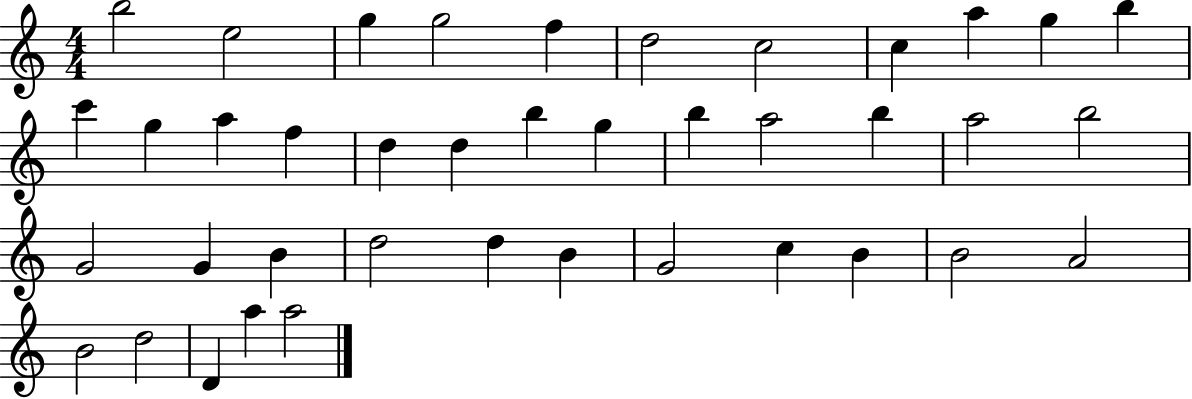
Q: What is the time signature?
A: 4/4